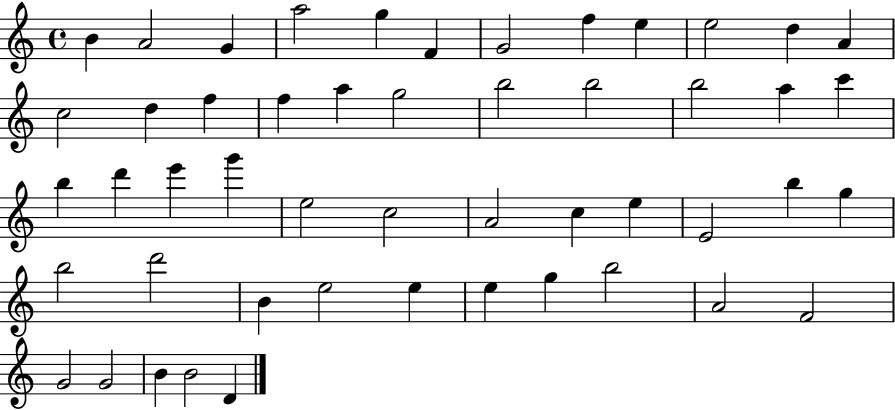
X:1
T:
M:C
L:1/8
K:C
B2 A4 G2 | a4 g2 F2 | G4 f2 e2 | e4 d2 A2 |
c4 d2 f2 | f2 a2 g4 | b4 b4 | b4 a2 c'2 |
b2 d'2 e'2 g'2 | e4 c4 | A4 c2 e2 | E4 b2 g2 |
b4 d'4 | B2 e4 e2 | e2 g2 b4 | A4 F4 |
G4 G4 | B2 B4 D2 |]